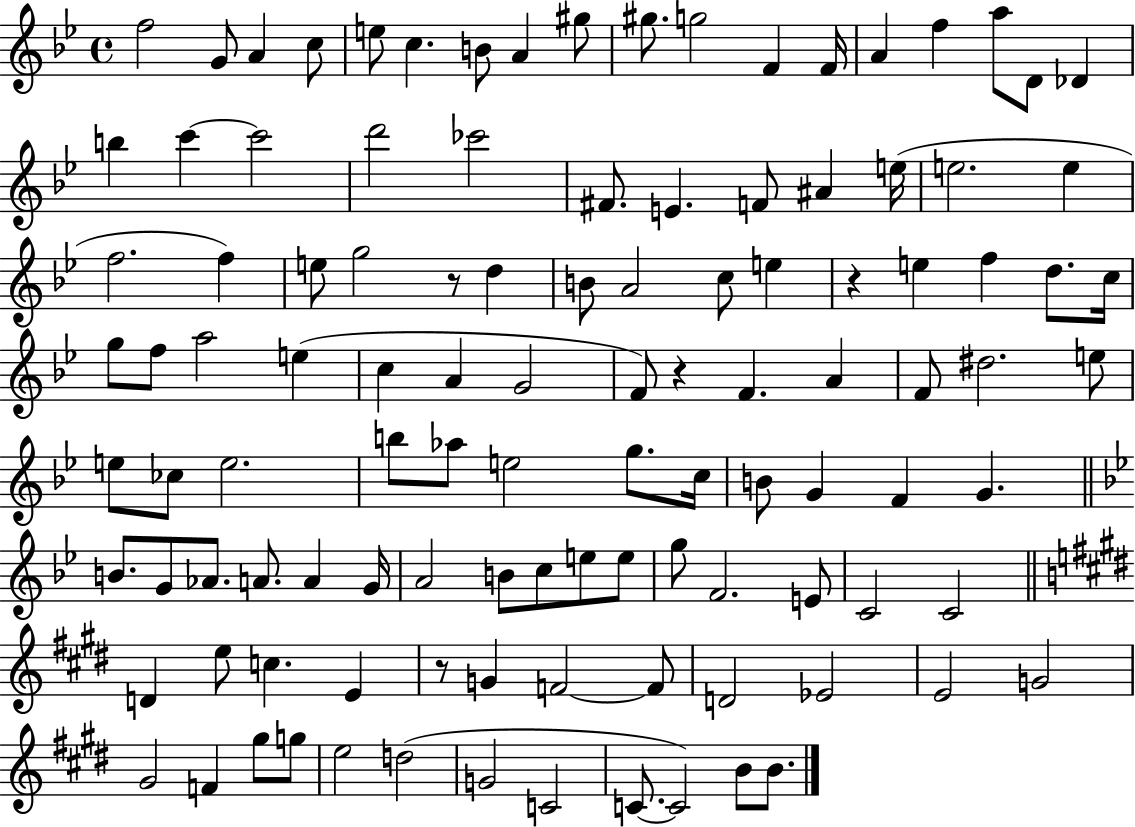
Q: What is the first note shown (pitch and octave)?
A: F5